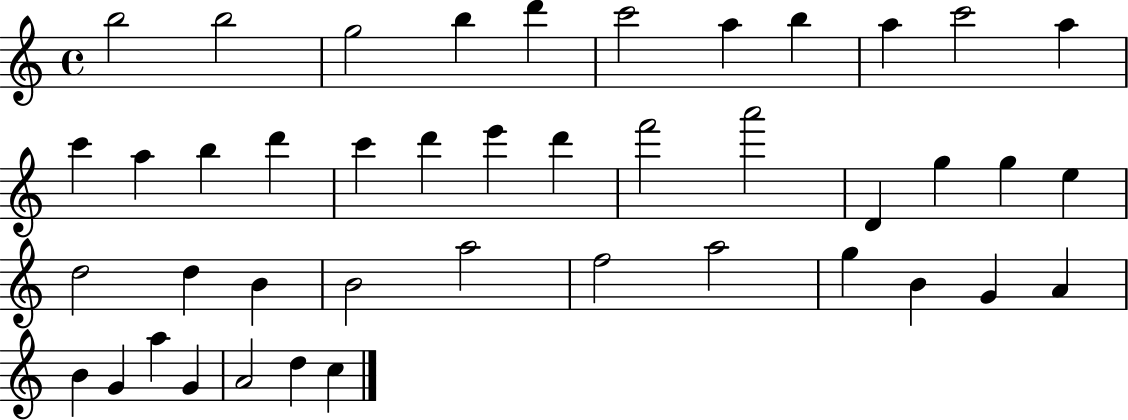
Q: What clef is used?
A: treble